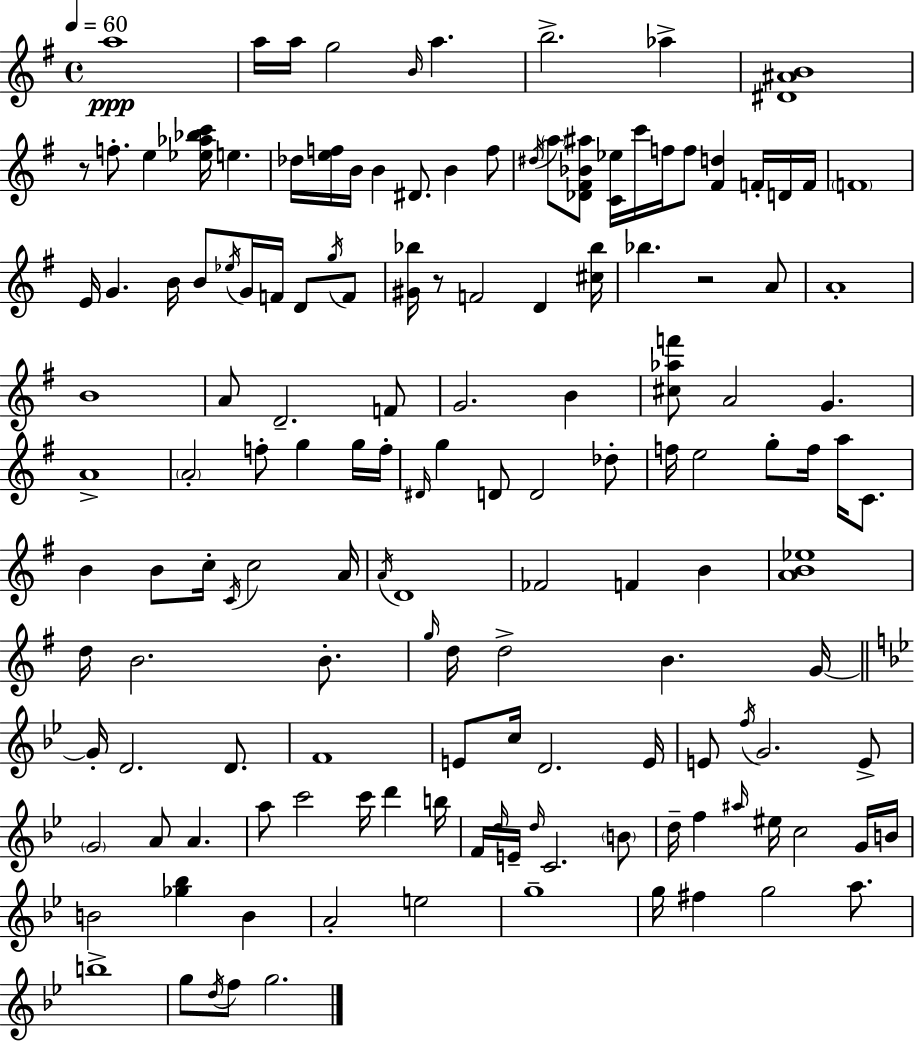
{
  \clef treble
  \time 4/4
  \defaultTimeSignature
  \key e \minor
  \tempo 4 = 60
  a''1\ppp | a''16 a''16 g''2 \grace { b'16 } a''4. | b''2.-> aes''4-> | <dis' ais' b'>1 | \break r8 f''8.-. e''4 <ees'' aes'' bes'' c'''>16 e''4. | des''16 <e'' f''>16 b'16 b'4 dis'8. b'4 f''8 | \acciaccatura { dis''16 } \parenthesize a''8 <des' fis' bes' ais''>8 <c' ees''>16 c'''16 f''16 f''8 <fis' d''>4 f'16-. d'16 f'16 | \parenthesize f'1 | \break e'16 g'4. b'16 b'8 \acciaccatura { ees''16 } g'16 f'16 d'8 \acciaccatura { g''16 } f'8 | <gis' bes''>16 r8 f'2 d'4 <cis'' bes''>16 | bes''4. r2 a'8 | a'1-. | \break b'1 | a'8 d'2.-- f'8 | g'2. b'4 | <cis'' aes'' f'''>8 a'2 g'4. | \break a'1-> | \parenthesize a'2-. f''8-. g''4 g''16 f''16-. | \grace { dis'16 } g''4 d'8 d'2 des''8-. | f''16 e''2 g''8-. f''16 a''16 c'8. | \break b'4 b'8 c''16-. \acciaccatura { c'16 } c''2 a'16 | \acciaccatura { a'16 } d'1 | fes'2 f'4 b'4 | <a' b' ees''>1 | \break d''16 b'2. b'8.-. | \grace { g''16 } d''16 d''2-> b'4. g'16~ | \bar "||" \break \key g \minor g'16-. d'2. d'8. | f'1 | e'8 c''16 d'2. e'16 | e'8 \acciaccatura { f''16 } g'2. e'8-> | \break \parenthesize g'2 a'8 a'4. | a''8 c'''2 c'''16 d'''4 b''16 | f'16 \grace { d''16 } e'16-- \grace { d''16 } c'2. \parenthesize b'8 | d''16-- f''4 \grace { ais''16 } eis''16 c''2 g'16 b'16 | \break b'2 <ges'' bes''>4 b'4 | a'2-. e''2 | g''1-- | g''16 fis''4 g''2 a''8. | \break b''1-> | g''8 \acciaccatura { d''16 } f''8 g''2. | \bar "|."
}